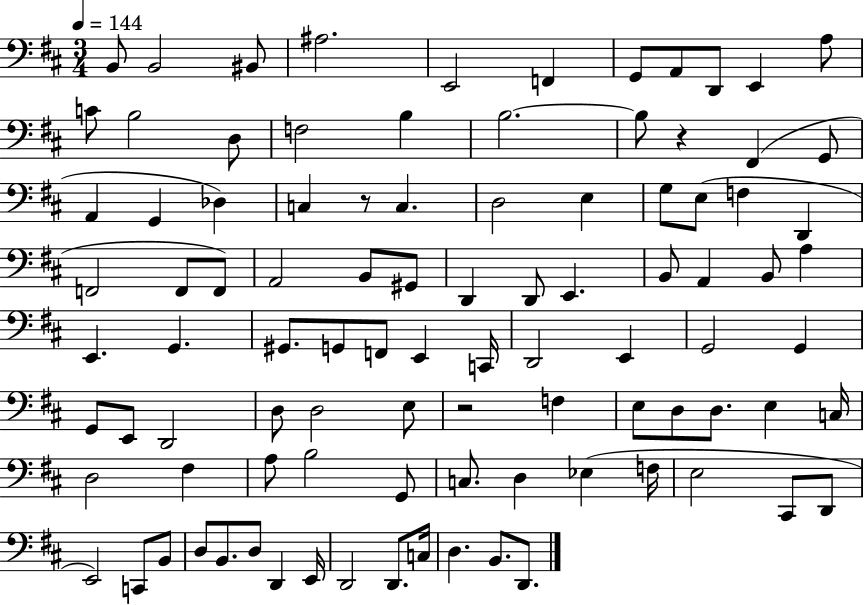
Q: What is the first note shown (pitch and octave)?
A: B2